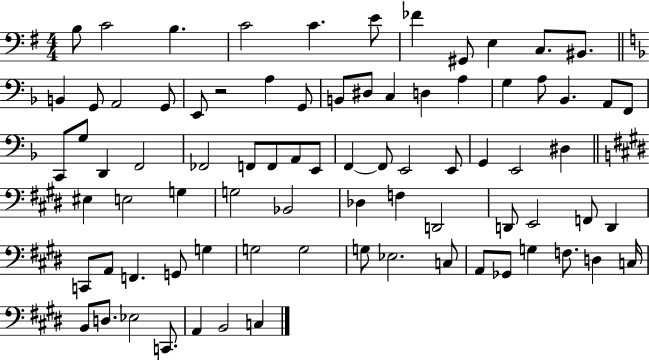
X:1
T:
M:4/4
L:1/8
K:G clef=bass
B, C4 B,3 | C4 C3 E | _F2 ^G,, E,2 C,3/2 ^B,,3/2 ||
K:F clef=bass
=B,,2 G,, A,,4 G,, | E,, z4 A,2 G,, | =B,, ^D, C,2 =D,2 A,2 | G,2 A, B,,3 A,, F,, |
C,, G, D,,2 F,,4 | _F,,4 =F,, =F,, A,, E,, | F,,2- F,, E,,4 E,, | G,,2 E,,4 ^D,2 ||
K:E clef=bass
^E,2 =E,4 =G,2 | =G,4 _B,,4 | _D,2 =F,2 =D,,4 | =D,, E,,4 =F,, =D,,2 |
=C,, A,, =F,,3 =G,, =G,2 | =G,4 =G,4 | =G, _E,6 =C, | A,, _G,, =G,2 =F,3/2 =D,2 =C,/2 |
B,, =D,3/2 _E,4 =C,,3/2 | A,,2 B,,4 =C,2 |]